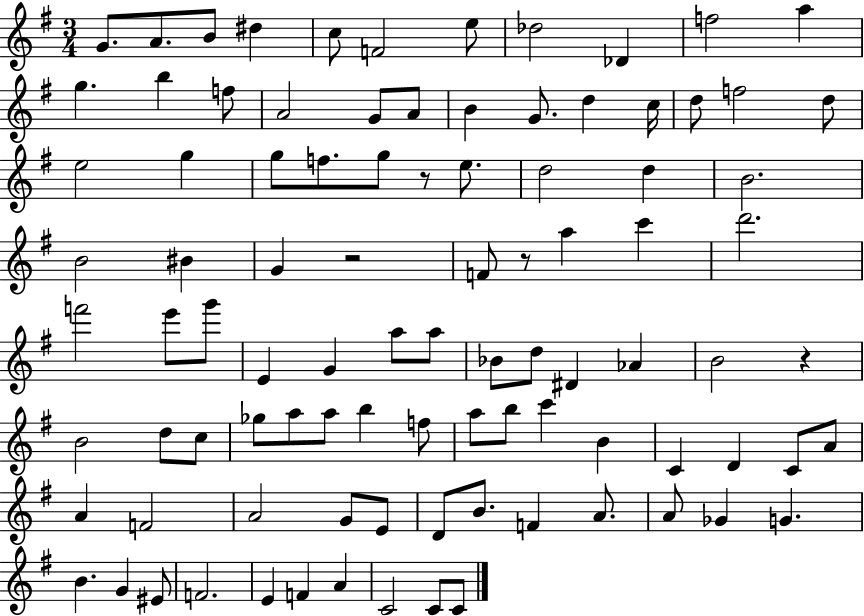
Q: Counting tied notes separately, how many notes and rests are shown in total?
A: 94